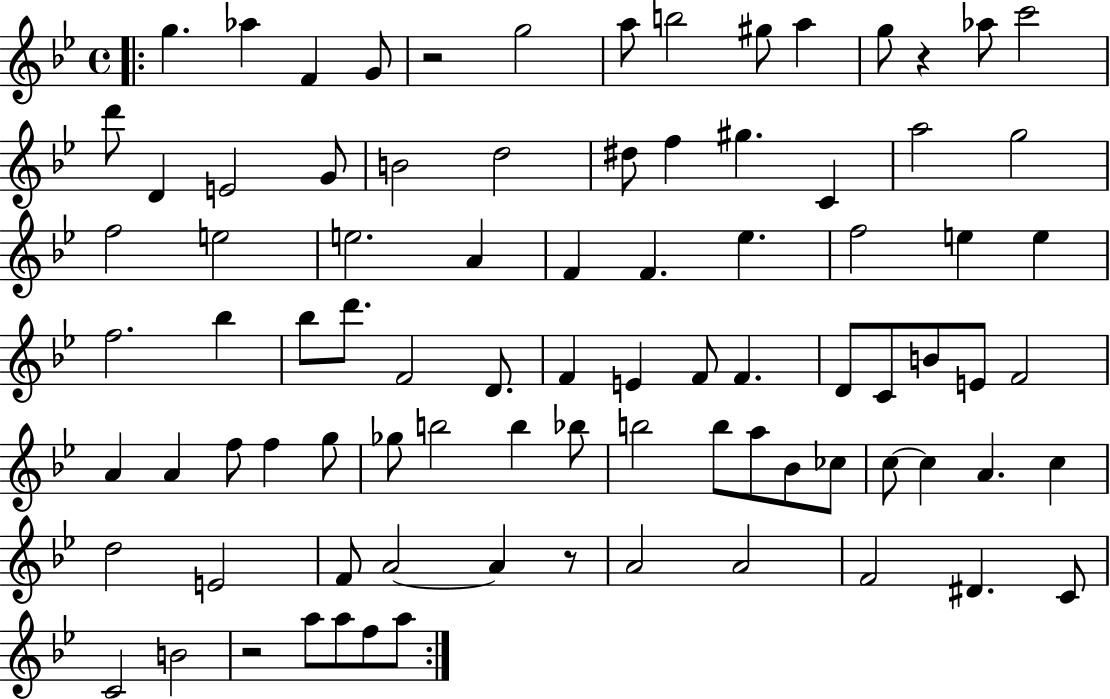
X:1
T:
M:C
L:1/8
K:Bb
|: g3 _a2 F2 G | z4 g4 | a =b4 ^g a2 | g z2 _a c'4 |
d' D2 =E4 G | =B4 d4 | ^d f2 ^g3 C2 | a4 g4 |
f4 =e4 | =e6 A2 | F2 F3 e3 | f4 =e2 =e2 |
f6 b2 | b d'3/2 F4 D3/2 | F2 =E2 F F3 | D C =B =E F4 |
A2 A2 f f2 g | _g =b4 =b2 _b | =b4 =b a _B _c | c- c2 A3 c2 |
d4 =E4 | F A4- A2 z | A4 A4 | F4 ^D3 C |
C4 =B4 | z4 a a f a :|